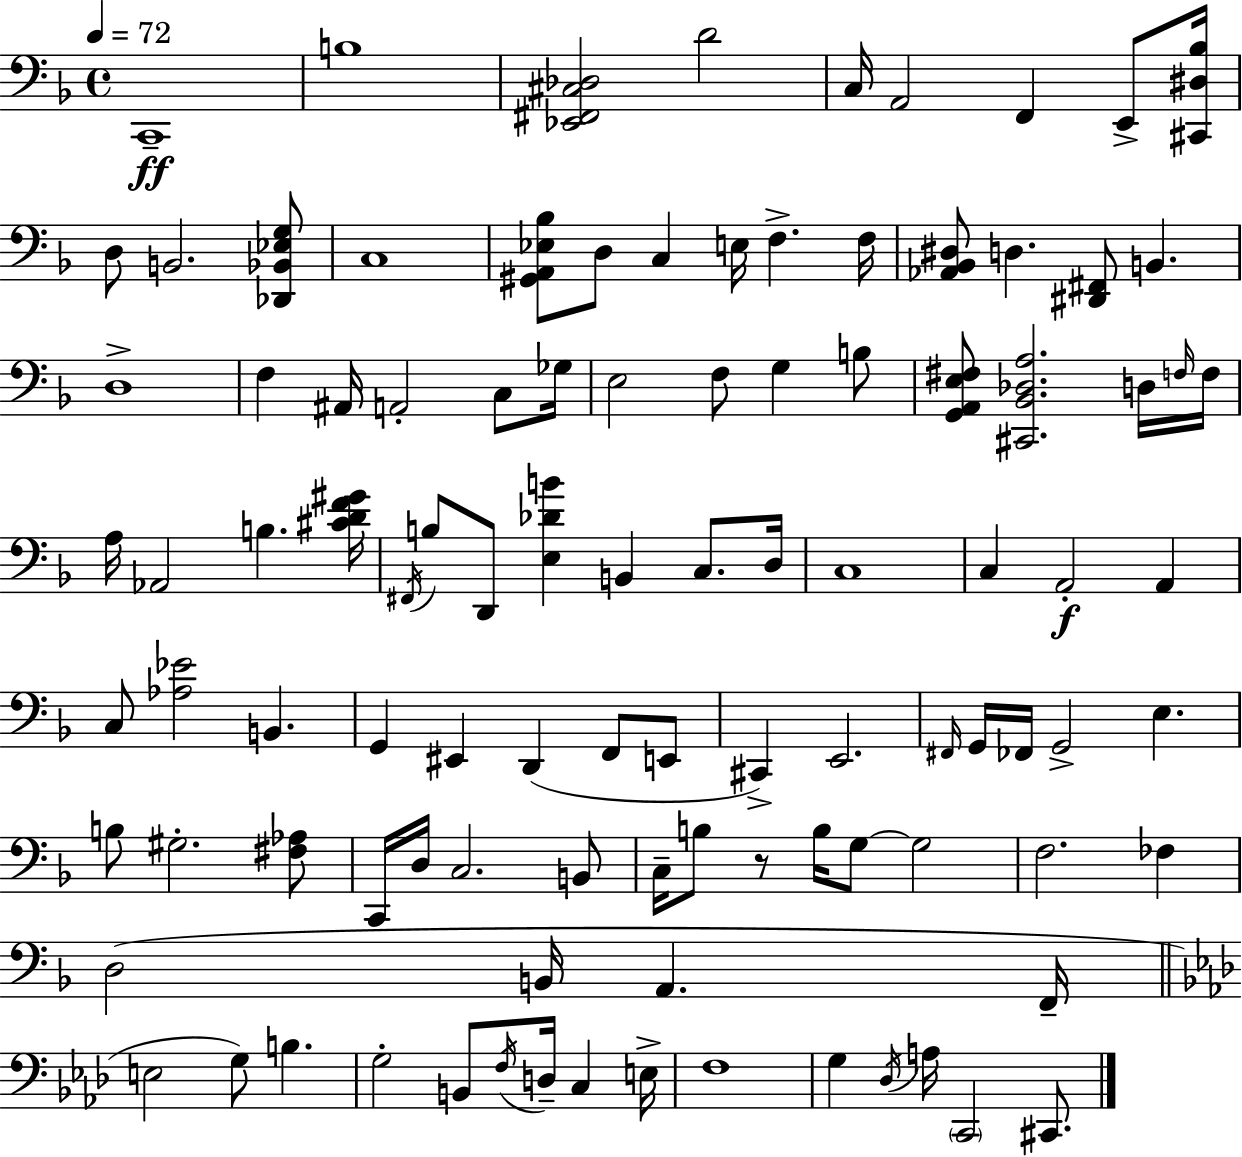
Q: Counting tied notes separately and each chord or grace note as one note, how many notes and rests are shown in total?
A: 102